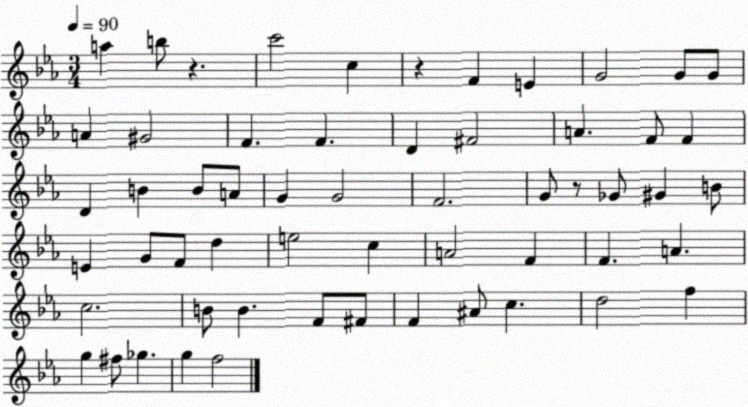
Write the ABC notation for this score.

X:1
T:
M:3/4
L:1/8
Q:1/4=90
K:Eb
=a2 =b z3 | c'4 c2 | z2 F2 =E2 | G4 G G |
=A2 ^G4 | F3 F3 | D2 ^F4 | =A3 F F2 |
D2 =B2 =B =A | G2 G4 | F6 | G z _G ^G2 =B |
=E2 G F d2 | =e4 c2 | =A4 F2 | F3 =A3 |
c6 | =B =B3 F ^F | F2 ^A c3 | d4 f2 |
g2 ^f _g3 | g2 f4 |]